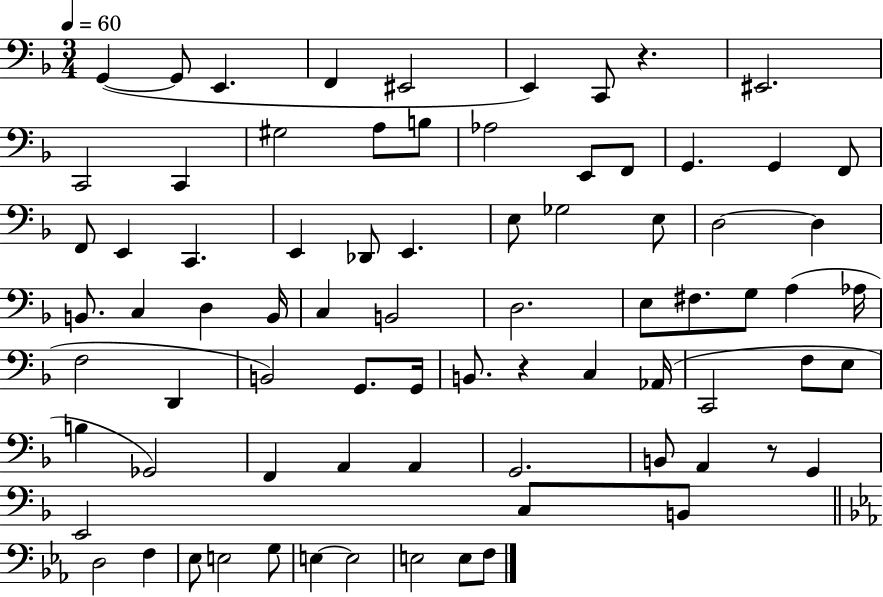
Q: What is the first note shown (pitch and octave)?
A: G2